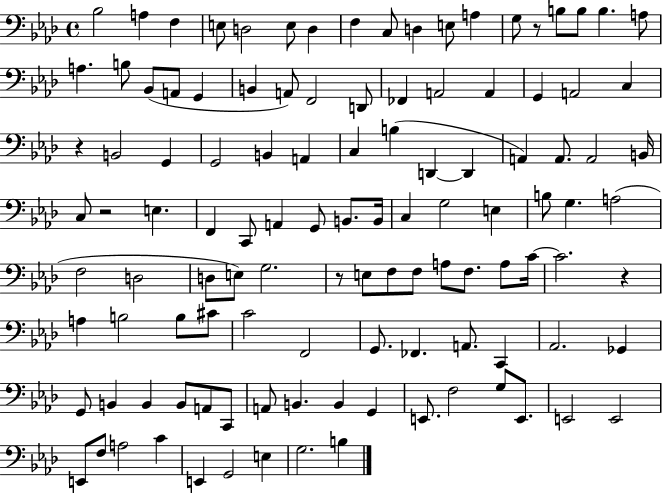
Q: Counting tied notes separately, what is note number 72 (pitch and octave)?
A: C4